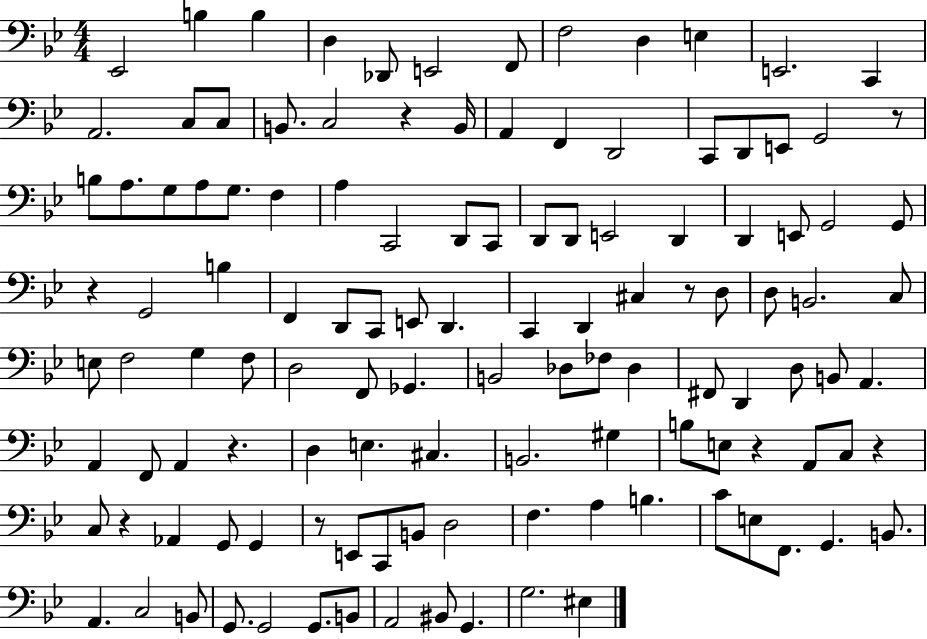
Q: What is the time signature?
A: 4/4